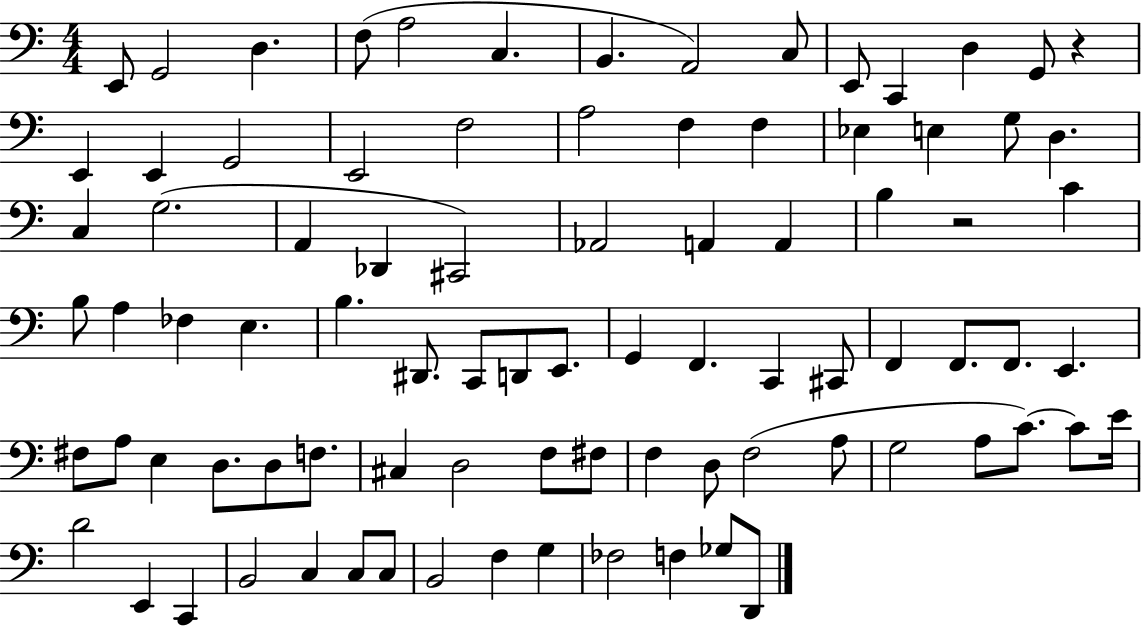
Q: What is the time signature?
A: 4/4